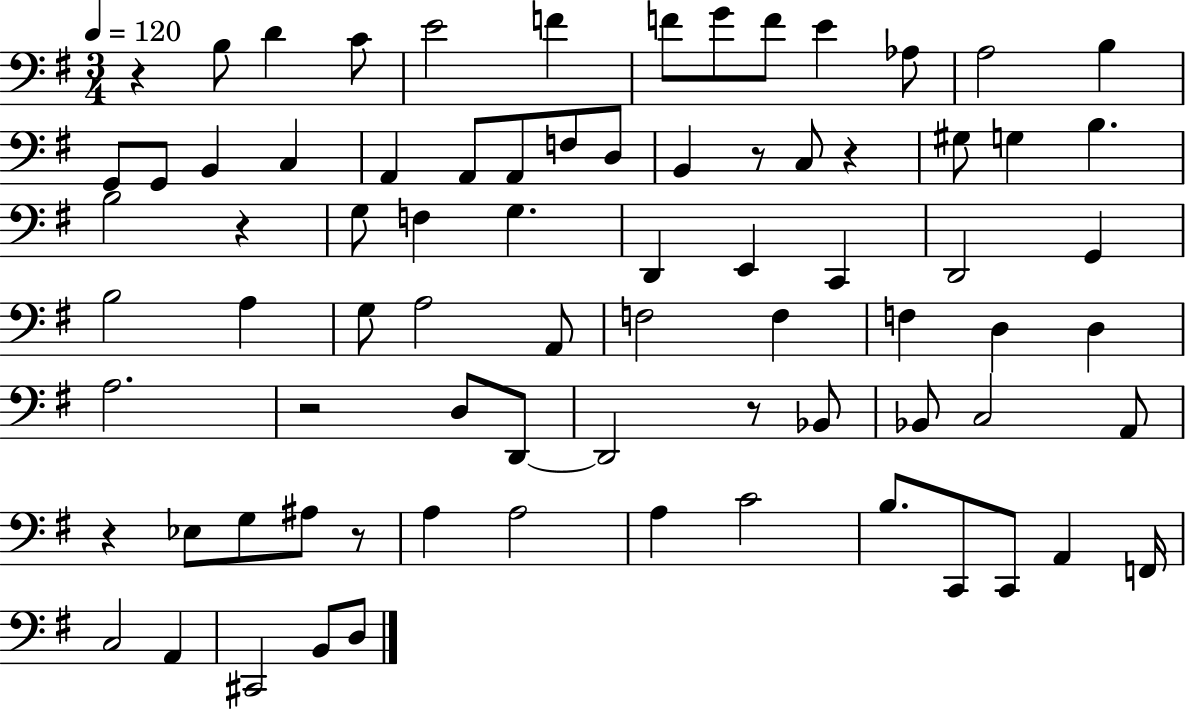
R/q B3/e D4/q C4/e E4/h F4/q F4/e G4/e F4/e E4/q Ab3/e A3/h B3/q G2/e G2/e B2/q C3/q A2/q A2/e A2/e F3/e D3/e B2/q R/e C3/e R/q G#3/e G3/q B3/q. B3/h R/q G3/e F3/q G3/q. D2/q E2/q C2/q D2/h G2/q B3/h A3/q G3/e A3/h A2/e F3/h F3/q F3/q D3/q D3/q A3/h. R/h D3/e D2/e D2/h R/e Bb2/e Bb2/e C3/h A2/e R/q Eb3/e G3/e A#3/e R/e A3/q A3/h A3/q C4/h B3/e. C2/e C2/e A2/q F2/s C3/h A2/q C#2/h B2/e D3/e